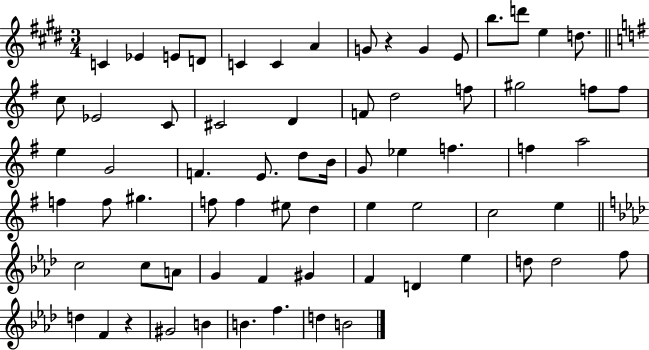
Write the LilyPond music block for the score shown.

{
  \clef treble
  \numericTimeSignature
  \time 3/4
  \key e \major
  c'4 ees'4 e'8 d'8 | c'4 c'4 a'4 | g'8 r4 g'4 e'8 | b''8. d'''8 e''4 d''8. | \break \bar "||" \break \key g \major c''8 ees'2 c'8 | cis'2 d'4 | f'8 d''2 f''8 | gis''2 f''8 f''8 | \break e''4 g'2 | f'4. e'8. d''8 b'16 | g'8 ees''4 f''4. | f''4 a''2 | \break f''4 f''8 gis''4. | f''8 f''4 eis''8 d''4 | e''4 e''2 | c''2 e''4 | \break \bar "||" \break \key f \minor c''2 c''8 a'8 | g'4 f'4 gis'4 | f'4 d'4 ees''4 | d''8 d''2 f''8 | \break d''4 f'4 r4 | gis'2 b'4 | b'4. f''4. | d''4 b'2 | \break \bar "|."
}